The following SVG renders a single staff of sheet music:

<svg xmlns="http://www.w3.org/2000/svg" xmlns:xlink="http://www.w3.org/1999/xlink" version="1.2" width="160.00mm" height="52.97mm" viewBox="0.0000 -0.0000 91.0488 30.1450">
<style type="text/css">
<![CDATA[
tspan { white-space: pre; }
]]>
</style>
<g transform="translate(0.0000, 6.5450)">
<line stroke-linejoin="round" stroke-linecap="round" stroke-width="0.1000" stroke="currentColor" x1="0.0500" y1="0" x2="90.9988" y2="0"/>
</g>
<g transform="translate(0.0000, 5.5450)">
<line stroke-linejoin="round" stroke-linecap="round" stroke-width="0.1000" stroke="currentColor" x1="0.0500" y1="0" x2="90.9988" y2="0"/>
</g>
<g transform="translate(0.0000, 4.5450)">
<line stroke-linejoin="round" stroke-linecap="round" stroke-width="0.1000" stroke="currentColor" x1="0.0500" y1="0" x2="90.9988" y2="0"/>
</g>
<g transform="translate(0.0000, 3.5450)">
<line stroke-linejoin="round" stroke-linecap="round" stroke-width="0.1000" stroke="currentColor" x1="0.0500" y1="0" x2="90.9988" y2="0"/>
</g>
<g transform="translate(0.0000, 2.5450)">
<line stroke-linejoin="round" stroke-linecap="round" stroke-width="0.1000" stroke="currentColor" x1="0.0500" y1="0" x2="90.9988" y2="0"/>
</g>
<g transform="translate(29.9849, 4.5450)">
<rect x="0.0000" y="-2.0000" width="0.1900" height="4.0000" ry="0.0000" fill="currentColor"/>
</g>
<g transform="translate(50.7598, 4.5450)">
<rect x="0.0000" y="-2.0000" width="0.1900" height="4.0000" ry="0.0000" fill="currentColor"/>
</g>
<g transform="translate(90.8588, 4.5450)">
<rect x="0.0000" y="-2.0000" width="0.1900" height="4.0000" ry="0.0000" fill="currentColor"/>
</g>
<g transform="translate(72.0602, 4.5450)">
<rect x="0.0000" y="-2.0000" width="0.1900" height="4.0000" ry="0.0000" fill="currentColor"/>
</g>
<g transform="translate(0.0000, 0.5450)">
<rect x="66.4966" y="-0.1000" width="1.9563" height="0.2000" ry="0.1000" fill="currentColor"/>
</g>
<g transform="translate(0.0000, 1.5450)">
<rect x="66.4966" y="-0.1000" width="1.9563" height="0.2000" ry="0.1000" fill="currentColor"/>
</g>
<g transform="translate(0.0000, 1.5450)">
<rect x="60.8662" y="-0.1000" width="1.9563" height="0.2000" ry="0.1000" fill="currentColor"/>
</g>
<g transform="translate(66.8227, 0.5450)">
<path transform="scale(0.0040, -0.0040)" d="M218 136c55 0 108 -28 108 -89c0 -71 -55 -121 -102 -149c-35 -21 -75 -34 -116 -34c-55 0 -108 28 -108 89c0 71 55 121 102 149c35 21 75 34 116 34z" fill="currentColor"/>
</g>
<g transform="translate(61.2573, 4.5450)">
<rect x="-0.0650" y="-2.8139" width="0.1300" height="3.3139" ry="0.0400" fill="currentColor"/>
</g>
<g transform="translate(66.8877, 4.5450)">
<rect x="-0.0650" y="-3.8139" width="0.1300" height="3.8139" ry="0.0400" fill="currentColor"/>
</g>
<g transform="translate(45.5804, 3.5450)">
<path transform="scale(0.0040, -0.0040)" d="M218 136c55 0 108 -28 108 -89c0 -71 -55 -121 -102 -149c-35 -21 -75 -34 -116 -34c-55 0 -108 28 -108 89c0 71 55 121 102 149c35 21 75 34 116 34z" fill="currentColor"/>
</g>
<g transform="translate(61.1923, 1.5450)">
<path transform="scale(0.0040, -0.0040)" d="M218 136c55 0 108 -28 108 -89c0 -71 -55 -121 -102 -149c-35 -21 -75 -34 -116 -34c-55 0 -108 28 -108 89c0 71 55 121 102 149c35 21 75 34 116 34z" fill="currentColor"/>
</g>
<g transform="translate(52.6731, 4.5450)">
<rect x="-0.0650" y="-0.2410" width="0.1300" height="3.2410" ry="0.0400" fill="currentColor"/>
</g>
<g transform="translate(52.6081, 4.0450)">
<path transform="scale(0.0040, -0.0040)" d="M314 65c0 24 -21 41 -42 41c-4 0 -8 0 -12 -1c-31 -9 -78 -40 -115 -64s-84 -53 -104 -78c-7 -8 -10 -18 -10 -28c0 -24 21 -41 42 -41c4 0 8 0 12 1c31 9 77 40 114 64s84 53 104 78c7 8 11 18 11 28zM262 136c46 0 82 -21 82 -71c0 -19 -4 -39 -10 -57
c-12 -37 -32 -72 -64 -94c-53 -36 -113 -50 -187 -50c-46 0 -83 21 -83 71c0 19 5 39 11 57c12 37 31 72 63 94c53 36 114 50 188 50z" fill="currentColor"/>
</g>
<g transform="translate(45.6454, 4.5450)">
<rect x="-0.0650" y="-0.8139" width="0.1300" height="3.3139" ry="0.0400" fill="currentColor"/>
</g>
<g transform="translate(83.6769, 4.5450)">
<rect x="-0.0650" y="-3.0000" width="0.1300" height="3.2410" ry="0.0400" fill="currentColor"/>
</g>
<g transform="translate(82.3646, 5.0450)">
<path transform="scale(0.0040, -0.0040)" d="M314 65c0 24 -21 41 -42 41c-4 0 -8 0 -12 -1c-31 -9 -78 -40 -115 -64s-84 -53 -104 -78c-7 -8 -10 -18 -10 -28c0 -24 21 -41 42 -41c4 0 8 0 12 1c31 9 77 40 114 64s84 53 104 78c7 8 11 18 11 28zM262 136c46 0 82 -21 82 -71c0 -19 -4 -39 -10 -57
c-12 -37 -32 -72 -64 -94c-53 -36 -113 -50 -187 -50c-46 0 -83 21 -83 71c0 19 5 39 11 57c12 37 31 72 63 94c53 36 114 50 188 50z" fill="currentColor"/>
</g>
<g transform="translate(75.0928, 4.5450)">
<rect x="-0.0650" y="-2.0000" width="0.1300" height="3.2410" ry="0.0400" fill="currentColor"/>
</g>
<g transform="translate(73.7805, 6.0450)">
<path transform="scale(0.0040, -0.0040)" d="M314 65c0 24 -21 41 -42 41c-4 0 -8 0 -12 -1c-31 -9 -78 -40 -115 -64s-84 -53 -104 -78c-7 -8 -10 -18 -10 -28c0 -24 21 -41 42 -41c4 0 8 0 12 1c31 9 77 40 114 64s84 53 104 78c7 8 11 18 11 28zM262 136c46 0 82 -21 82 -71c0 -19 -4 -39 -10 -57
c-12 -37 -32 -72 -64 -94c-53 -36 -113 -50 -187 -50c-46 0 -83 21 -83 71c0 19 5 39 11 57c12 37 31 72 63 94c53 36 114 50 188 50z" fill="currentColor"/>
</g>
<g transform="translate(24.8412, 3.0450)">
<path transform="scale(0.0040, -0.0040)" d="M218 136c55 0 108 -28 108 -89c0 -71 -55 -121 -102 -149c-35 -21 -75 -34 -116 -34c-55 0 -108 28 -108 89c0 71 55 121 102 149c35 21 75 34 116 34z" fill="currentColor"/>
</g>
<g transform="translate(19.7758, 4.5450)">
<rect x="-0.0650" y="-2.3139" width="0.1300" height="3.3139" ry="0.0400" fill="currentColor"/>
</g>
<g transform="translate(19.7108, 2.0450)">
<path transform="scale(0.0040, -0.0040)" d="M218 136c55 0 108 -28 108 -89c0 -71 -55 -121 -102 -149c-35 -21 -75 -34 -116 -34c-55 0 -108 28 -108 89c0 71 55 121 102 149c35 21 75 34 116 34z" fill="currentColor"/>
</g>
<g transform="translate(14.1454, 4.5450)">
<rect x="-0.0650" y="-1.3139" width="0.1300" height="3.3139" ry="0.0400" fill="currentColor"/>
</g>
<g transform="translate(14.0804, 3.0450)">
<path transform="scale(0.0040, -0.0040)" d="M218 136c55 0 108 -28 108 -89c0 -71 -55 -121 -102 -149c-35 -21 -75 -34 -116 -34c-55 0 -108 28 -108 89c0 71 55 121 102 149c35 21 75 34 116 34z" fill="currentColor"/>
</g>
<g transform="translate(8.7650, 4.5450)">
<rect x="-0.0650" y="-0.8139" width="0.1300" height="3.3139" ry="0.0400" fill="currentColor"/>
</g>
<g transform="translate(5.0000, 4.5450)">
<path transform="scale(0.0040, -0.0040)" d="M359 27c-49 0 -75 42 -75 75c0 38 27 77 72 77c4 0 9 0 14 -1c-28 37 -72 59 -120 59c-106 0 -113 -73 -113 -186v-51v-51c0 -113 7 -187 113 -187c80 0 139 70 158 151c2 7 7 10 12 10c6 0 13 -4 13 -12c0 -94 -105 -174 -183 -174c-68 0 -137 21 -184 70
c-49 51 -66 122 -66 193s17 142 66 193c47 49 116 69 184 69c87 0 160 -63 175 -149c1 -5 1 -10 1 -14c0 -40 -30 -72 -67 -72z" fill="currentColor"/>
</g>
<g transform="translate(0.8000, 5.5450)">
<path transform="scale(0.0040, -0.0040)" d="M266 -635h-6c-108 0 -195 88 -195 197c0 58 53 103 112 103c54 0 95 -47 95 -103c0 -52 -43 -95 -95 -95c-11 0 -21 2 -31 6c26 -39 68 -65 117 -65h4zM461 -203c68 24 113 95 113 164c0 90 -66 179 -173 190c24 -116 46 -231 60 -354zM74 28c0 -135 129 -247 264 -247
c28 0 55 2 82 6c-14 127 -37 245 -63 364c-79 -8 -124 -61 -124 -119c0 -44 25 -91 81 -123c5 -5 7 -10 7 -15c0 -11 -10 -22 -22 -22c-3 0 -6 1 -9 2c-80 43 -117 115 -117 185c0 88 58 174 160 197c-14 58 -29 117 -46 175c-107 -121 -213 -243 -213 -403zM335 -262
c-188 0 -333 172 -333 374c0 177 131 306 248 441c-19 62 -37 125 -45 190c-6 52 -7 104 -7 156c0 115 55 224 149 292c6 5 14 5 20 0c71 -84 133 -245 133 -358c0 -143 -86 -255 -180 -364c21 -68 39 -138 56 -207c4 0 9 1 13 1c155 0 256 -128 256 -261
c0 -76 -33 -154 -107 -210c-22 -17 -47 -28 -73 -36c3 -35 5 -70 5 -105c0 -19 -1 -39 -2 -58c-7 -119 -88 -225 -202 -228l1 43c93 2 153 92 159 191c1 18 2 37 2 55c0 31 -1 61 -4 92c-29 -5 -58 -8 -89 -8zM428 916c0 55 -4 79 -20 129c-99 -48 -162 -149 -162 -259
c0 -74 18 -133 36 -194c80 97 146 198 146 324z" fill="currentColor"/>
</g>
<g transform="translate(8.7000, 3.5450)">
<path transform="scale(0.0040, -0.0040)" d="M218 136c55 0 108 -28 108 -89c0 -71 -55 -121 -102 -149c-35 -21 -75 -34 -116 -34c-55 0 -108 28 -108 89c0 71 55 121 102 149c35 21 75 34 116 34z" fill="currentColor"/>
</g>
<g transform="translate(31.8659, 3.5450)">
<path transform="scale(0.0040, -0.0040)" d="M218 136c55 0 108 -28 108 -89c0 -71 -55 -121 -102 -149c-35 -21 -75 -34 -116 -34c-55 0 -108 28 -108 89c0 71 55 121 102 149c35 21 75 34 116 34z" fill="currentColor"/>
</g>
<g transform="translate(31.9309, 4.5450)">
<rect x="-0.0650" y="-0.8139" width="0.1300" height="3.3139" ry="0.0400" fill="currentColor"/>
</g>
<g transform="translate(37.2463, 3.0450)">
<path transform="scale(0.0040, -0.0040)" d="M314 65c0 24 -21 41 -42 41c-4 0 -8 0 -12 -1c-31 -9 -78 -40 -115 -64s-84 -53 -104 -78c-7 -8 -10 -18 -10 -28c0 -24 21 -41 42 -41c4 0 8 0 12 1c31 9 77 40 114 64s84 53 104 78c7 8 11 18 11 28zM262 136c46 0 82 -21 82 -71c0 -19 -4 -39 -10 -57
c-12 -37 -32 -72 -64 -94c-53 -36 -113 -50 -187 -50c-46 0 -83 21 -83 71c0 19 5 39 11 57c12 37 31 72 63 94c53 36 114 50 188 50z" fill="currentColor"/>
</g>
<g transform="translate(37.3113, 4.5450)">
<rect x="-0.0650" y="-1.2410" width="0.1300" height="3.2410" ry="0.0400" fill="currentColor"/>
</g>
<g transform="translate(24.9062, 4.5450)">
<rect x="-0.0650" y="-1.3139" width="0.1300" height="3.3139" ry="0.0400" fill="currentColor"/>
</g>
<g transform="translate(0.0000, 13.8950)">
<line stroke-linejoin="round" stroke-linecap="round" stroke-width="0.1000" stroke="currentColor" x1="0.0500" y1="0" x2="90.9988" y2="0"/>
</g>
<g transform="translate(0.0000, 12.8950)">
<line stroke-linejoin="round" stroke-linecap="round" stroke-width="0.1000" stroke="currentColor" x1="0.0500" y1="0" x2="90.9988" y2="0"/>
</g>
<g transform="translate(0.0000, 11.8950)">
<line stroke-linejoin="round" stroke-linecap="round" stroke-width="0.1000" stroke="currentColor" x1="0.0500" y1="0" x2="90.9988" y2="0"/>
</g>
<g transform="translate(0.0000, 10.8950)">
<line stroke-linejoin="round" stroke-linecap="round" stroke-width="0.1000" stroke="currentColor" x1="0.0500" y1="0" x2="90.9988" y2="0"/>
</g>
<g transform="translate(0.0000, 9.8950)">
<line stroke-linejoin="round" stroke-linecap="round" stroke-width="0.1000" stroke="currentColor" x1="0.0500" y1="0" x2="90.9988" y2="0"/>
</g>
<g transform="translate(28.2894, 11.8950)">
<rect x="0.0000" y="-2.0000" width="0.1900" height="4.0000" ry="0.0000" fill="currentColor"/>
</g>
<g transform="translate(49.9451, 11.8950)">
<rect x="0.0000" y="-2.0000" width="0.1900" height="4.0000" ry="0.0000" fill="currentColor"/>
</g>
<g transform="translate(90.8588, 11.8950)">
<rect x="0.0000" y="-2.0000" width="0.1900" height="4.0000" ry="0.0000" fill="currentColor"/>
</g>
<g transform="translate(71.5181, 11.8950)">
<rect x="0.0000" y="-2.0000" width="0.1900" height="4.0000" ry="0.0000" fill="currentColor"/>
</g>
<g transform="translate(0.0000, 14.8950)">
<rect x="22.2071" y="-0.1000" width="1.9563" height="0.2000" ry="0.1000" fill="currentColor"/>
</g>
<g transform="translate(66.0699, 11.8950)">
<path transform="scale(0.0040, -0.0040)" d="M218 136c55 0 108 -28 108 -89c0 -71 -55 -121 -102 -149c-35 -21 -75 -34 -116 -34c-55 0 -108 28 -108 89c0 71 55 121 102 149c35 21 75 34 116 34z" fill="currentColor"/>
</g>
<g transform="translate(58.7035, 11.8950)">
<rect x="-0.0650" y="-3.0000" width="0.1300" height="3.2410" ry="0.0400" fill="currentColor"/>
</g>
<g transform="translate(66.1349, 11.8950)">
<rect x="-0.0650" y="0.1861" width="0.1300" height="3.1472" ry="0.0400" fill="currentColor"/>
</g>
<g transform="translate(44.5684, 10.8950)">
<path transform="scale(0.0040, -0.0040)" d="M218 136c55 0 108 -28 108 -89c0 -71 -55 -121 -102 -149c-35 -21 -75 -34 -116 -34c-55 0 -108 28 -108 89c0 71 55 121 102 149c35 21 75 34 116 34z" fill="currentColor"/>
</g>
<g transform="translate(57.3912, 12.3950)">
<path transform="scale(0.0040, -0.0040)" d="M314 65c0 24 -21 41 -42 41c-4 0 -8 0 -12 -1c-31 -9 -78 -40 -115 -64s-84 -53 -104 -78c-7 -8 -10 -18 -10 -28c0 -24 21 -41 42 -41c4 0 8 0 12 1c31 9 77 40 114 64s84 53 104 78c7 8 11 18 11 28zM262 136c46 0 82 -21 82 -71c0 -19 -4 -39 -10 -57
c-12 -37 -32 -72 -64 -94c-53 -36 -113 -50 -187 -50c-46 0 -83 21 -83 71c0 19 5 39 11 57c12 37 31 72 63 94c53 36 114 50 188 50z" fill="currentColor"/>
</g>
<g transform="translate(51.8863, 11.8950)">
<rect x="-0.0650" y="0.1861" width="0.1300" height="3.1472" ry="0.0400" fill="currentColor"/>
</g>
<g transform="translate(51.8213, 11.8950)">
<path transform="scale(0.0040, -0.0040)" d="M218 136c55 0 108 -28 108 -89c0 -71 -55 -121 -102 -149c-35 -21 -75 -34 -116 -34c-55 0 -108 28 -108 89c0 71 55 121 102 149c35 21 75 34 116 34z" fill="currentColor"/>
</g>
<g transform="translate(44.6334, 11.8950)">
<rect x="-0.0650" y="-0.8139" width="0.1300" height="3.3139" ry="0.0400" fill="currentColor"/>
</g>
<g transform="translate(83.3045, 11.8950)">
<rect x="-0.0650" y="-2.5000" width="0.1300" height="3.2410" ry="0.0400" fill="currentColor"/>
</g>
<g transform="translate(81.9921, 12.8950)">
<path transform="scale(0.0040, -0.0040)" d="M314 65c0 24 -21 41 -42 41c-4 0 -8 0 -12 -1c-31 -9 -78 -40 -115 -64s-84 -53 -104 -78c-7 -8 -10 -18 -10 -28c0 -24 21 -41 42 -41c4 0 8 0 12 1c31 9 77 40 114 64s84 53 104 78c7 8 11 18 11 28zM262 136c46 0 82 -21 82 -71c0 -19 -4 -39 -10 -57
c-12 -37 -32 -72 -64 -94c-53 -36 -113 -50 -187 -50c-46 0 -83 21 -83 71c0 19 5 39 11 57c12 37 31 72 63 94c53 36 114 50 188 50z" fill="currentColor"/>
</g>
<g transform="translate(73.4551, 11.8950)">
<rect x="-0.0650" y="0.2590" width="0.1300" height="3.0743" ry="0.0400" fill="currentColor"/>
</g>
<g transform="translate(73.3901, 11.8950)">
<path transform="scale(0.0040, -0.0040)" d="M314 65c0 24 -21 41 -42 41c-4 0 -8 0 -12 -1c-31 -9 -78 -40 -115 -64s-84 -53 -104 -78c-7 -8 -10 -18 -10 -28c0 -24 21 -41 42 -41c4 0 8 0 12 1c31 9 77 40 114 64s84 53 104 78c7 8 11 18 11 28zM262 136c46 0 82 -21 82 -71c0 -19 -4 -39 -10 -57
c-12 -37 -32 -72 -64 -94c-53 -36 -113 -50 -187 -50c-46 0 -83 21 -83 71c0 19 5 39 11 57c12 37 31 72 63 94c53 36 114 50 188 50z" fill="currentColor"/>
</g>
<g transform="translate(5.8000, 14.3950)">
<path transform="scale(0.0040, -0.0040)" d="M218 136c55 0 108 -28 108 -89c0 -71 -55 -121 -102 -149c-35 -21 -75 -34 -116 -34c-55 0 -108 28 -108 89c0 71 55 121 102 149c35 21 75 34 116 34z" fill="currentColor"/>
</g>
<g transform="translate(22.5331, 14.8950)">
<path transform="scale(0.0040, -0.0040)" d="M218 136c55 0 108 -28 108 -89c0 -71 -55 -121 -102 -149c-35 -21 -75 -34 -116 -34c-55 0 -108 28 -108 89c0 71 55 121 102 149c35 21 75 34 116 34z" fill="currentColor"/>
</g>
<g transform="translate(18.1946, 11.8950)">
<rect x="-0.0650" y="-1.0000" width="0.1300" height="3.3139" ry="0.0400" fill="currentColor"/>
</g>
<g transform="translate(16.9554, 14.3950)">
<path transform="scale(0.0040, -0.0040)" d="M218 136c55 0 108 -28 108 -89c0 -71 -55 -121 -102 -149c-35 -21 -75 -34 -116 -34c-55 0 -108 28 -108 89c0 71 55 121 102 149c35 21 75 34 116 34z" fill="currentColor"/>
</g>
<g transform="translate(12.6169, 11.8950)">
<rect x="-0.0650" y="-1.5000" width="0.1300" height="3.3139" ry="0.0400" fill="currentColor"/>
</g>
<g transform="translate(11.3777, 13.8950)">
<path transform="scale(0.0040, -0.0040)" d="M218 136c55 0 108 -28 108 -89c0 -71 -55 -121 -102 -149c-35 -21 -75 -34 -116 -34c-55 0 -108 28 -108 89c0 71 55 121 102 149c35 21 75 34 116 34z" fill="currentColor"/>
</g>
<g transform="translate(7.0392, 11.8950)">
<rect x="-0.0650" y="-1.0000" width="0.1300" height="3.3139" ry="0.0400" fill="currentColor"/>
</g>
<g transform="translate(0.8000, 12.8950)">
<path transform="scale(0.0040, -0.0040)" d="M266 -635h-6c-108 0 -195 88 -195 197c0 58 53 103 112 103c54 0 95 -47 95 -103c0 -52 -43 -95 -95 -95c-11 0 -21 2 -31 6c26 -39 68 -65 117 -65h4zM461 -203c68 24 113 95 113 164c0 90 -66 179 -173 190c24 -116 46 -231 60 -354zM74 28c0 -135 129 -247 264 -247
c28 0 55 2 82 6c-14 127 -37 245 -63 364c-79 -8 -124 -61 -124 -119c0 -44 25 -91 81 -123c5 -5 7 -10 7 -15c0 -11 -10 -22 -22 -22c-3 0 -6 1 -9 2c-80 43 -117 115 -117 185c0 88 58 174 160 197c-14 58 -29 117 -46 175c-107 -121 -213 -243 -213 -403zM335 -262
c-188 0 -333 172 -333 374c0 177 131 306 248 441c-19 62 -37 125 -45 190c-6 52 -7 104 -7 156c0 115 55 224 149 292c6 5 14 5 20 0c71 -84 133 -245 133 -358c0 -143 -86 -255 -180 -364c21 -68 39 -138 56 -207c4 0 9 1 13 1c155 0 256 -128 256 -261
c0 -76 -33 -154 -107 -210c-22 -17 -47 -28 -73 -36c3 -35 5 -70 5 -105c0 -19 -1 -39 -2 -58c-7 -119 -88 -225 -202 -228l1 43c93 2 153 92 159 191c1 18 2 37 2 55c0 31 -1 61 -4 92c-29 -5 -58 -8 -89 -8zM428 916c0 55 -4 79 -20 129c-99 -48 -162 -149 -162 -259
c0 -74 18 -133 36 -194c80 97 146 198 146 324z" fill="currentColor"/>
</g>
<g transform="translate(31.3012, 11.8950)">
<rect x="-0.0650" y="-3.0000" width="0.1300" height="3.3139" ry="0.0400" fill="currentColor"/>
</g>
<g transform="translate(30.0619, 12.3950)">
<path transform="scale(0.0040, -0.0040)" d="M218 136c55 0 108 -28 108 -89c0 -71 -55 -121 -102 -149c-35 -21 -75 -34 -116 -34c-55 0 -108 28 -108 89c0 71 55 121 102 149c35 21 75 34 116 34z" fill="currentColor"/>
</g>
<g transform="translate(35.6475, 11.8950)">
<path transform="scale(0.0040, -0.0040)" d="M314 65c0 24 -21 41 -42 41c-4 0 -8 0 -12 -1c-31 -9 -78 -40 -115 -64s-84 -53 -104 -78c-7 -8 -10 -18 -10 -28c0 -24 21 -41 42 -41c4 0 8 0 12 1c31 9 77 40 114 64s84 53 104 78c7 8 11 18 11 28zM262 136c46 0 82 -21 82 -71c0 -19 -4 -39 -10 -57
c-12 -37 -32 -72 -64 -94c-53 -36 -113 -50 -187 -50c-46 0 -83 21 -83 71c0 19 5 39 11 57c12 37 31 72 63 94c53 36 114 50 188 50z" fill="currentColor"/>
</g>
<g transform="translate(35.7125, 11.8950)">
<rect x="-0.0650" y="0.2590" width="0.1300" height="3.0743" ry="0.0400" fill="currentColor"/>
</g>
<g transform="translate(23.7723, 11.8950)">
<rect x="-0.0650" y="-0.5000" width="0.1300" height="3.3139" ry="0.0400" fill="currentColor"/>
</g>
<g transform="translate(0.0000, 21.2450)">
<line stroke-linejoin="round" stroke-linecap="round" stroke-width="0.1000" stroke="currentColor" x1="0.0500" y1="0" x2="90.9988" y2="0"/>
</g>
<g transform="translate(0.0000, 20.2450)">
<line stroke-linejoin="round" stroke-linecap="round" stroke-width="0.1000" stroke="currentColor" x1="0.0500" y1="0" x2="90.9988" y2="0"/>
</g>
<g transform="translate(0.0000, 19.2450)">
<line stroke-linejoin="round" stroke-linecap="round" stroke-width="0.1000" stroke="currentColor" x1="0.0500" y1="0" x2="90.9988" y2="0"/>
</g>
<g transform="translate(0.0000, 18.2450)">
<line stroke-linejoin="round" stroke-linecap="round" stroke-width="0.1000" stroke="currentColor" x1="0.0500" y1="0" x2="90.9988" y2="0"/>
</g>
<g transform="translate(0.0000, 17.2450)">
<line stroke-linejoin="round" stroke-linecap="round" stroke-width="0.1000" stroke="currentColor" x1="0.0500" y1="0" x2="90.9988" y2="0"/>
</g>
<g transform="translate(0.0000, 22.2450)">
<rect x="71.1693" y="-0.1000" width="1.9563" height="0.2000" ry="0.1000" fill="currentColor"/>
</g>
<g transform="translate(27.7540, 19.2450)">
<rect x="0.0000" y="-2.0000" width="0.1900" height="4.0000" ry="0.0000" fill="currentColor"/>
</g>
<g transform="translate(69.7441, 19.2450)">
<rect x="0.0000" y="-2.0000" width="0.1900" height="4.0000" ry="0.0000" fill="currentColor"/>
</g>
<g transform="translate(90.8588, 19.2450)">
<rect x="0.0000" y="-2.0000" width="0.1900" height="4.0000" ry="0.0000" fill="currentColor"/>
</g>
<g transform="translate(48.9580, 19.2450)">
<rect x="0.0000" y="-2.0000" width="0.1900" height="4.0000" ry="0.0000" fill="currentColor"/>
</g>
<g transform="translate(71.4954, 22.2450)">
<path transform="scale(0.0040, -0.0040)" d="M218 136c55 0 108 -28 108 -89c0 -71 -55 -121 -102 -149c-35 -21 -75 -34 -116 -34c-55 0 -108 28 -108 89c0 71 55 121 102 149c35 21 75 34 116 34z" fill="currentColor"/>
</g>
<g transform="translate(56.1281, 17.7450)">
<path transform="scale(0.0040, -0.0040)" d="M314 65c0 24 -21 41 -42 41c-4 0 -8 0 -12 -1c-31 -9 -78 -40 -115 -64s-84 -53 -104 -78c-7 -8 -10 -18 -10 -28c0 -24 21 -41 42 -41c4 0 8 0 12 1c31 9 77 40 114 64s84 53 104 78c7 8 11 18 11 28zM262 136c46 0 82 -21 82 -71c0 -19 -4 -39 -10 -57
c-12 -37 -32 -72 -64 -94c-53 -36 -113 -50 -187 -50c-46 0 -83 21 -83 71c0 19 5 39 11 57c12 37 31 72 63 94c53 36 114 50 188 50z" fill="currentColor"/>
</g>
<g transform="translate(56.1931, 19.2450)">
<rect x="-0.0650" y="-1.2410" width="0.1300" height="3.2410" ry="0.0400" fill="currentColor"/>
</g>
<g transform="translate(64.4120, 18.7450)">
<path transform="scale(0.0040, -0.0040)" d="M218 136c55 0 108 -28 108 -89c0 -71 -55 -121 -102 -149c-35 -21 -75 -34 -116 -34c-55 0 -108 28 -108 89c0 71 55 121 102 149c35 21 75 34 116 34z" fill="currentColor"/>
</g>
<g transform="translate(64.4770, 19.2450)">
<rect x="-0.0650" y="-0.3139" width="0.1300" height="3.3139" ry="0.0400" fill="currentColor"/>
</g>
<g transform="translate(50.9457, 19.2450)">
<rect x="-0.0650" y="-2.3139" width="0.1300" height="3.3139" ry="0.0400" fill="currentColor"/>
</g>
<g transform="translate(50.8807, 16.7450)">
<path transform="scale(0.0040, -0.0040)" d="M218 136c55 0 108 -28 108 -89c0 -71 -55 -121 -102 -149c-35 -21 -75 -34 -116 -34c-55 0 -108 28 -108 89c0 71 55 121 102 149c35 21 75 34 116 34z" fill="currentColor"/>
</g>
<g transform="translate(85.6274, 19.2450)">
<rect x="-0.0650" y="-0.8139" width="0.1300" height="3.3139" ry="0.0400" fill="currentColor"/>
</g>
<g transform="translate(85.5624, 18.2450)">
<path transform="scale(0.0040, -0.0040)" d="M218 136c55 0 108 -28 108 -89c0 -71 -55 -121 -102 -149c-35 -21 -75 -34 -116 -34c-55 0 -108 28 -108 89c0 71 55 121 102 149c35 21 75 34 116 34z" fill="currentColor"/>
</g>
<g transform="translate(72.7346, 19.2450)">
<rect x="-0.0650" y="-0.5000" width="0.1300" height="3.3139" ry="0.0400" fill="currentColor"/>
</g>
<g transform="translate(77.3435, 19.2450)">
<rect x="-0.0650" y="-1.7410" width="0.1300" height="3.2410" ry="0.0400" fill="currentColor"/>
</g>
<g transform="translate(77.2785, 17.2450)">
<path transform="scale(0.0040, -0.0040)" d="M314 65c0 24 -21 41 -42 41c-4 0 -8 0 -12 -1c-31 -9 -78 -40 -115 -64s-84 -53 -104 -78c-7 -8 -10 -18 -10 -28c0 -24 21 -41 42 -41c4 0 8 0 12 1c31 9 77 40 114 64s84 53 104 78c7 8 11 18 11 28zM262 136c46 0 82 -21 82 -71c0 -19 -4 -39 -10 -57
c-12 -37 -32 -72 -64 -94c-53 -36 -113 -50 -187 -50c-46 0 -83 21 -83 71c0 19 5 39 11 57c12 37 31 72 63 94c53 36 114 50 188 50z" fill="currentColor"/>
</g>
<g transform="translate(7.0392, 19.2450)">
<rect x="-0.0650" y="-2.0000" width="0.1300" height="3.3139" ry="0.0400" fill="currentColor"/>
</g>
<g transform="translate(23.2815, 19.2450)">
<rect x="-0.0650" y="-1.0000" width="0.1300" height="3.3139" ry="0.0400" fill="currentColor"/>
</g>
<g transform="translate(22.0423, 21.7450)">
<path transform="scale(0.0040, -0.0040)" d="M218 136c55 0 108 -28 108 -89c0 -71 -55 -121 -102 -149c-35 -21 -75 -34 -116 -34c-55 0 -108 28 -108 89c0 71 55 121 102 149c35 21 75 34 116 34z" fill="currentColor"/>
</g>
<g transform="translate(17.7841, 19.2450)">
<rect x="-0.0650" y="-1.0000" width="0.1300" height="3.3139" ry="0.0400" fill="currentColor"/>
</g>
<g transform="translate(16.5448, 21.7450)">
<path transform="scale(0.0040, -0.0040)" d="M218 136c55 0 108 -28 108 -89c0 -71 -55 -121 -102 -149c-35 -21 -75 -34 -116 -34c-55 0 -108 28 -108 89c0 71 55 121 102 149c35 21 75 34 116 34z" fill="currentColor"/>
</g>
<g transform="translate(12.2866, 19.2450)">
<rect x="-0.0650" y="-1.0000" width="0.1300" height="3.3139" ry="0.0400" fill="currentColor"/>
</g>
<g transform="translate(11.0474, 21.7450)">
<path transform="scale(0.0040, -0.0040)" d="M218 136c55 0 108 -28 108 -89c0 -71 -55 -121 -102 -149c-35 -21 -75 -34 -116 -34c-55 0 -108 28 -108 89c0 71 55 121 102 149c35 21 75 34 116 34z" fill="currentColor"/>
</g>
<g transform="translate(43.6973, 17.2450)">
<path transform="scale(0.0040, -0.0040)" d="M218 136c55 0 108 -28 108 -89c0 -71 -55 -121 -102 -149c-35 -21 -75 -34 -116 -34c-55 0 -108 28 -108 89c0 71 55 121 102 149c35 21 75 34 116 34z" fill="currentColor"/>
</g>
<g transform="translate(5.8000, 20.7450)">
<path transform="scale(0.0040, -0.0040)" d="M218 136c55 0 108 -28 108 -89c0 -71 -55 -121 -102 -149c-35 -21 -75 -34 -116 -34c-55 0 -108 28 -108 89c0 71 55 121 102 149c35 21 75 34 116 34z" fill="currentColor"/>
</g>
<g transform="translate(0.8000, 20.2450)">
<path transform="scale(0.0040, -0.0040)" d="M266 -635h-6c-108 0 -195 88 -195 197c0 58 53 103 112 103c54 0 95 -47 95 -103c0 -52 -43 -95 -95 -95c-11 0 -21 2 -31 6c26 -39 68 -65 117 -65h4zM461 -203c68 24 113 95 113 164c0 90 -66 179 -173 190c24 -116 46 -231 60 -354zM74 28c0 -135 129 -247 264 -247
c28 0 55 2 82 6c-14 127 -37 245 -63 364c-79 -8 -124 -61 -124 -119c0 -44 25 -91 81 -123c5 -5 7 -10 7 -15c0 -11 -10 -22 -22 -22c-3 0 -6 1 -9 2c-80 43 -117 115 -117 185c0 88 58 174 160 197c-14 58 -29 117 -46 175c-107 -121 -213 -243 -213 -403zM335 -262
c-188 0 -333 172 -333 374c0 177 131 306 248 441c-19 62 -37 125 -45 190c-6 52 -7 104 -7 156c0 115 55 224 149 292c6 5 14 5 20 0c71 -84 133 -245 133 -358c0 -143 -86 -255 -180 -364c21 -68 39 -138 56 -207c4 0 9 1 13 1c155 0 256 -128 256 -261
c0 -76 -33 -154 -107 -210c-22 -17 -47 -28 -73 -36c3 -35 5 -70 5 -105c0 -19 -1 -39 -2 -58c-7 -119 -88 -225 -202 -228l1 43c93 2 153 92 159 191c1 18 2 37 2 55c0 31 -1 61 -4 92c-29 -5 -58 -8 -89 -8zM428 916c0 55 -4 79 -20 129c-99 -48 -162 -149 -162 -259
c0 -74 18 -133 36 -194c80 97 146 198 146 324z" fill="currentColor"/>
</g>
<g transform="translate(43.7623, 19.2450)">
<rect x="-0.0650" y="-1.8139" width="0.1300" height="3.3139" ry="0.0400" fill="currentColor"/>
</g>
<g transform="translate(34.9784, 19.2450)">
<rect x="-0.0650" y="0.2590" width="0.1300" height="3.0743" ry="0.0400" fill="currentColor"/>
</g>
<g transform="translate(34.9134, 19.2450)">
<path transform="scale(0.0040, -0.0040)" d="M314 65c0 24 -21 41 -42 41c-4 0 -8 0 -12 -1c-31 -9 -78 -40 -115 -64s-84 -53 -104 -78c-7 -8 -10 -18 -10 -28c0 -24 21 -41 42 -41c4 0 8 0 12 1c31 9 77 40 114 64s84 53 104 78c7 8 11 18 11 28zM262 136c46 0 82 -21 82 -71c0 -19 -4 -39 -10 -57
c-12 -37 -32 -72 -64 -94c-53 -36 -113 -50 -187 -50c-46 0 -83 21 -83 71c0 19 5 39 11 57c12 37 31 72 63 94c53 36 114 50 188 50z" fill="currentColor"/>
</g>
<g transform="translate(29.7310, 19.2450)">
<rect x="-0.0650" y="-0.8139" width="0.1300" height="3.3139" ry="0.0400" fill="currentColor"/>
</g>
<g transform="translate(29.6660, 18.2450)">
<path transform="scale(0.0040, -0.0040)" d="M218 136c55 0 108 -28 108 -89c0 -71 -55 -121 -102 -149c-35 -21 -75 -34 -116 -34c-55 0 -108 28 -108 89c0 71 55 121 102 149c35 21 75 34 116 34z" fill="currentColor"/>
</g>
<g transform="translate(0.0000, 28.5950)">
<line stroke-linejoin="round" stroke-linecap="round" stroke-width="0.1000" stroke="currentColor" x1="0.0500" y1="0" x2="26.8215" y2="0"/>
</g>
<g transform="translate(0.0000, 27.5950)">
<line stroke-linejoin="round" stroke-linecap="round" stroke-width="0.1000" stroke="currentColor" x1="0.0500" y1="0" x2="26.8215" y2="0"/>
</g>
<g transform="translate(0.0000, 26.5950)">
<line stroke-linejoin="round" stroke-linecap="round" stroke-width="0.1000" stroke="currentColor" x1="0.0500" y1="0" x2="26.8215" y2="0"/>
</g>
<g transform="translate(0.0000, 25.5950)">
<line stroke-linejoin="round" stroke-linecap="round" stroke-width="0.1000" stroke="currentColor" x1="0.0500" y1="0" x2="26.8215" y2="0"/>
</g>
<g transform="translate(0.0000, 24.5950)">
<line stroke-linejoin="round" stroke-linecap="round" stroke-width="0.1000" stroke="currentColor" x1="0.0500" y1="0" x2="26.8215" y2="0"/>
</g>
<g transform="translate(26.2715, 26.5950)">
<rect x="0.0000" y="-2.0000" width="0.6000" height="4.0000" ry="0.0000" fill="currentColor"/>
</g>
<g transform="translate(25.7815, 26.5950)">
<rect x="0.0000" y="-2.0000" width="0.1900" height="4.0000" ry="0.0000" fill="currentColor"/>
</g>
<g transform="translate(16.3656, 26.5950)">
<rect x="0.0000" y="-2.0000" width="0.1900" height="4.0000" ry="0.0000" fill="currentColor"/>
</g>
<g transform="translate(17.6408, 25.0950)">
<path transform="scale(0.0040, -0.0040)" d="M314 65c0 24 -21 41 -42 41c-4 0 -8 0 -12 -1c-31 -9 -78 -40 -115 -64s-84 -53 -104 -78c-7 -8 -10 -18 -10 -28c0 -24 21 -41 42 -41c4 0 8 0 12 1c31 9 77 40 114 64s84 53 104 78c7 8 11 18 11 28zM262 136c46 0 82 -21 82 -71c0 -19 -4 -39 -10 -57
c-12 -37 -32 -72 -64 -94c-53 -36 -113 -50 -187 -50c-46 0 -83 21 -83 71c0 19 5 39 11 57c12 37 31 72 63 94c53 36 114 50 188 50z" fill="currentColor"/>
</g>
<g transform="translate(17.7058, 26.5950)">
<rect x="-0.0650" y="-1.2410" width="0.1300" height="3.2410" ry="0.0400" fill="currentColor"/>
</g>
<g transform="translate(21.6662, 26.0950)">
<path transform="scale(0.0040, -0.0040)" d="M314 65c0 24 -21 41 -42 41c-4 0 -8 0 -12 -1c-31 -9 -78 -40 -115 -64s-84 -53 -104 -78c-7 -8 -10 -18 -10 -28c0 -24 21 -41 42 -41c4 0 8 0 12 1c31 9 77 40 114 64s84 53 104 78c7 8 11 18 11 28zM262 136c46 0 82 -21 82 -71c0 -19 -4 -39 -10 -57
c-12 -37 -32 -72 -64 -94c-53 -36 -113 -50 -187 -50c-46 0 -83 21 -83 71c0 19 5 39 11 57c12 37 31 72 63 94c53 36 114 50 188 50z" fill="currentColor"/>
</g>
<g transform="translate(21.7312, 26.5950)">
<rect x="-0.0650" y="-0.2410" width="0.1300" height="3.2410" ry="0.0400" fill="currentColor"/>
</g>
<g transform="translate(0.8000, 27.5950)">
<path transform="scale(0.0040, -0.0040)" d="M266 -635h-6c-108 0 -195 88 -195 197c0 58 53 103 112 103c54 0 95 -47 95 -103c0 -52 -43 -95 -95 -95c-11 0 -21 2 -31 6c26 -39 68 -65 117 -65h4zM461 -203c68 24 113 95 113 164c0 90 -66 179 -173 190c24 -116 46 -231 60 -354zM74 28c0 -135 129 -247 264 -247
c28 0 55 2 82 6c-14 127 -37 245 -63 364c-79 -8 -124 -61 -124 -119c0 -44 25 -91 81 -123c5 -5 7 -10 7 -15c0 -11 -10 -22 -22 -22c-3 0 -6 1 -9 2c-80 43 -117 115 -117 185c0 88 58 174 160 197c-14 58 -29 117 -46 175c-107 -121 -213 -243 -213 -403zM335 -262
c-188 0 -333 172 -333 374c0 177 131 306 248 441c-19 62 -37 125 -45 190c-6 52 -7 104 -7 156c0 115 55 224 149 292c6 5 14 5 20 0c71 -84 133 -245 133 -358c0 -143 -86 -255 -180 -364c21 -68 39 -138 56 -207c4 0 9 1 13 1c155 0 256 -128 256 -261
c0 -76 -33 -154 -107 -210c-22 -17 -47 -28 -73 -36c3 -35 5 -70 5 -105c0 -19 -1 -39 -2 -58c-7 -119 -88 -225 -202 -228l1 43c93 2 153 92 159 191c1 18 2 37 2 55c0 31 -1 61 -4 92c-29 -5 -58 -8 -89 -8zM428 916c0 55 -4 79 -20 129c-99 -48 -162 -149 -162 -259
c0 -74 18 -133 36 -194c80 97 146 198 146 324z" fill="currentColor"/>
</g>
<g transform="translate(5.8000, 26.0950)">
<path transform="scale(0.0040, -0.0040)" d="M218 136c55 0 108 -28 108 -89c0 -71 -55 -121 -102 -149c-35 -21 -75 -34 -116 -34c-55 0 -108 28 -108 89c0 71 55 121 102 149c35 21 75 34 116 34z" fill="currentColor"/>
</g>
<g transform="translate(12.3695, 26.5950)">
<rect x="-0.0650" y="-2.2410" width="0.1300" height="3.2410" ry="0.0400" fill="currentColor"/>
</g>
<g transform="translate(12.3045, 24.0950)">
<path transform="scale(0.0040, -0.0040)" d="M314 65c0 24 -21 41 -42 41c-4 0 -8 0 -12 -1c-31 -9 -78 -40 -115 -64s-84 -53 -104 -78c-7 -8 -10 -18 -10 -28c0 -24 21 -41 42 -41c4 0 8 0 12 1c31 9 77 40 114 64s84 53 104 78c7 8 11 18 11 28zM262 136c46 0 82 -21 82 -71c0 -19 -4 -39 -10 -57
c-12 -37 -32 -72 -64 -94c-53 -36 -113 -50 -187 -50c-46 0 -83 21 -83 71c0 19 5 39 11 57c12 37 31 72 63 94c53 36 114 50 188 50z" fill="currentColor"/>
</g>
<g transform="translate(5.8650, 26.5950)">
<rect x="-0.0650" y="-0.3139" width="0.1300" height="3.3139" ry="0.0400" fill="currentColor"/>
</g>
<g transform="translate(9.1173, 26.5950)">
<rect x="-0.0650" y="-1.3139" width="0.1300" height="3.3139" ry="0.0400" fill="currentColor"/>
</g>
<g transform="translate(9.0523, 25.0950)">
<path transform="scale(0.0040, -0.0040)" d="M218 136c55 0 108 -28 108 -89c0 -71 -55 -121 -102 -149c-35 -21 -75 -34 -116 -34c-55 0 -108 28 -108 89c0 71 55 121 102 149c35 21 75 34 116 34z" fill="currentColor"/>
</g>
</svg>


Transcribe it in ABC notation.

X:1
T:
M:C
L:1/8
K:C
d2 e2 g2 e2 | d2 e4 d2 | c4 a2 c'2 | F4 A4 |
D2 E2 D2 C2 | A2 B4 d2 | B2 A4 B2 | B4 G4 |
F2 D2 D2 D2 | d2 B4 f2 | g2 e4 c2 | C2 f4 d2 |
c2 e2 g4 | e4 c4 |]